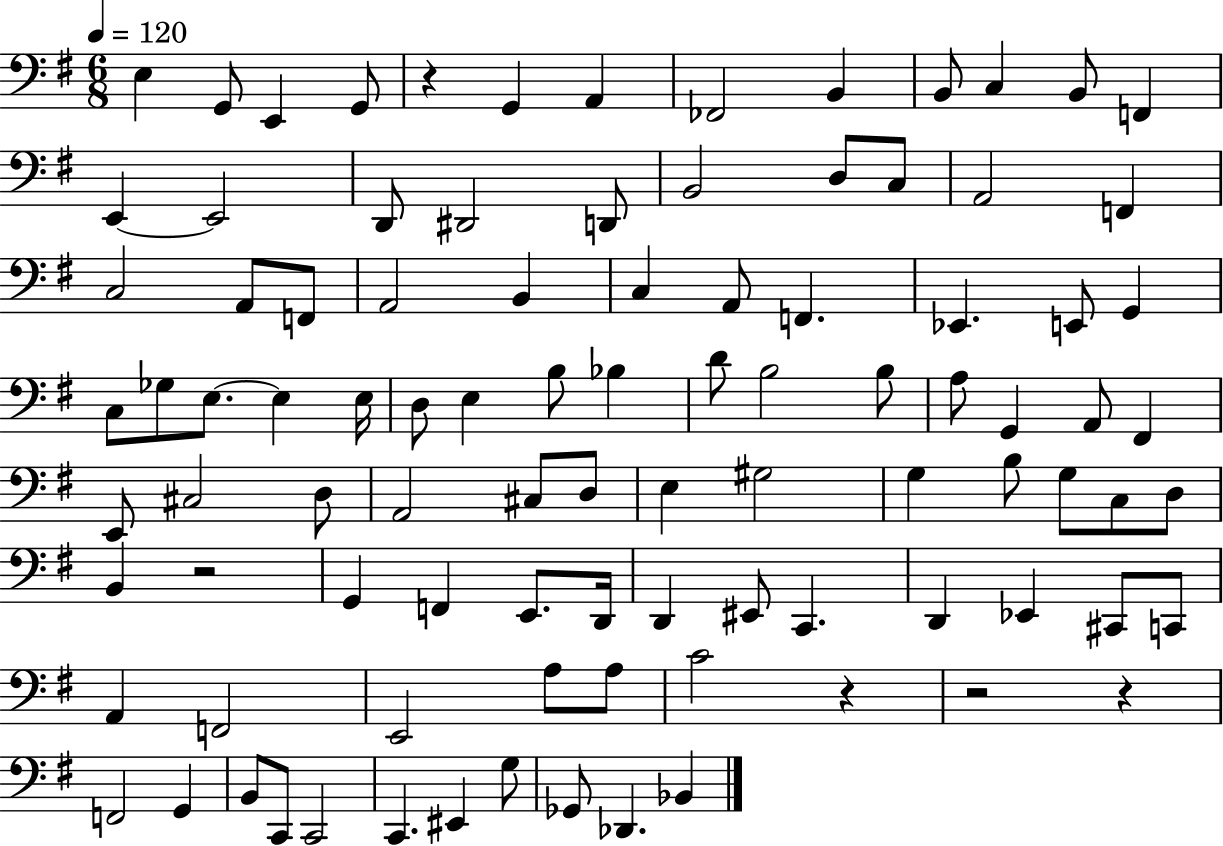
E3/q G2/e E2/q G2/e R/q G2/q A2/q Fb2/h B2/q B2/e C3/q B2/e F2/q E2/q E2/h D2/e D#2/h D2/e B2/h D3/e C3/e A2/h F2/q C3/h A2/e F2/e A2/h B2/q C3/q A2/e F2/q. Eb2/q. E2/e G2/q C3/e Gb3/e E3/e. E3/q E3/s D3/e E3/q B3/e Bb3/q D4/e B3/h B3/e A3/e G2/q A2/e F#2/q E2/e C#3/h D3/e A2/h C#3/e D3/e E3/q G#3/h G3/q B3/e G3/e C3/e D3/e B2/q R/h G2/q F2/q E2/e. D2/s D2/q E#2/e C2/q. D2/q Eb2/q C#2/e C2/e A2/q F2/h E2/h A3/e A3/e C4/h R/q R/h R/q F2/h G2/q B2/e C2/e C2/h C2/q. E#2/q G3/e Gb2/e Db2/q. Bb2/q